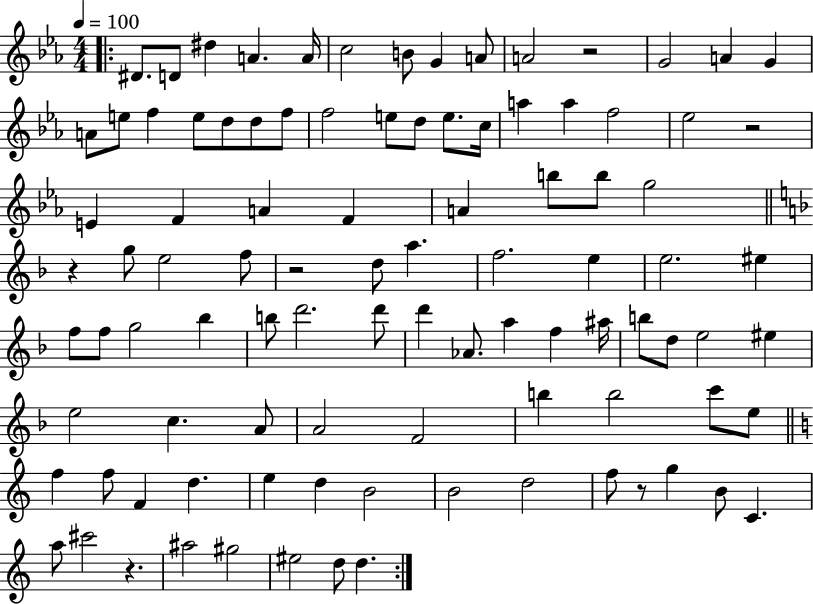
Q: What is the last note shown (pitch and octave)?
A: D5